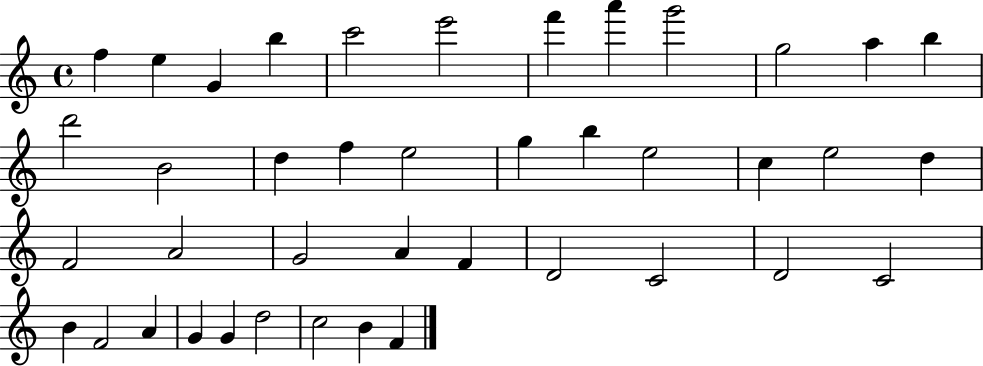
{
  \clef treble
  \time 4/4
  \defaultTimeSignature
  \key c \major
  f''4 e''4 g'4 b''4 | c'''2 e'''2 | f'''4 a'''4 g'''2 | g''2 a''4 b''4 | \break d'''2 b'2 | d''4 f''4 e''2 | g''4 b''4 e''2 | c''4 e''2 d''4 | \break f'2 a'2 | g'2 a'4 f'4 | d'2 c'2 | d'2 c'2 | \break b'4 f'2 a'4 | g'4 g'4 d''2 | c''2 b'4 f'4 | \bar "|."
}